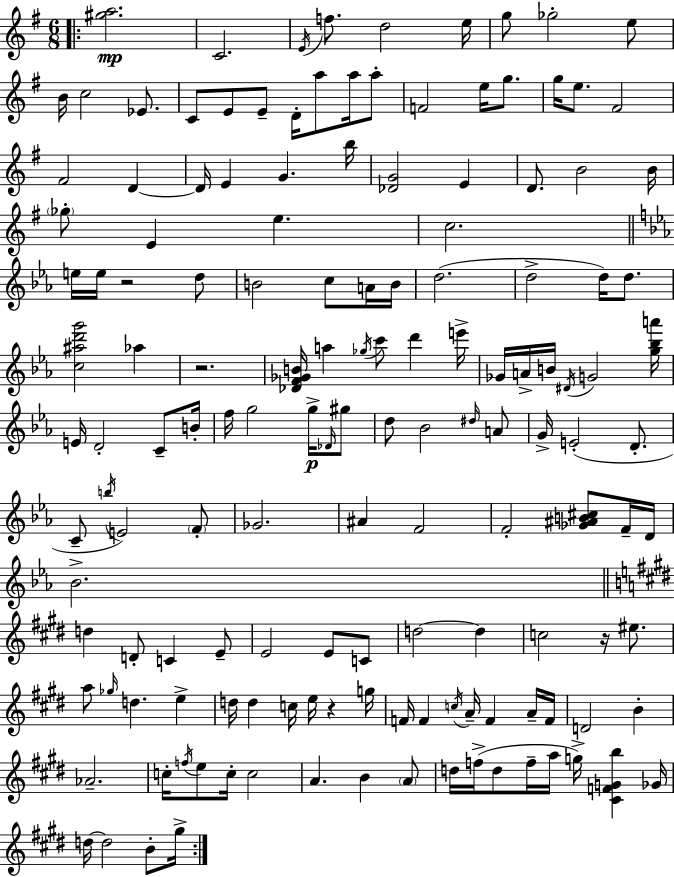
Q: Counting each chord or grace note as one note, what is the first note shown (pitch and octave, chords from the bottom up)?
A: [G#5,A5]